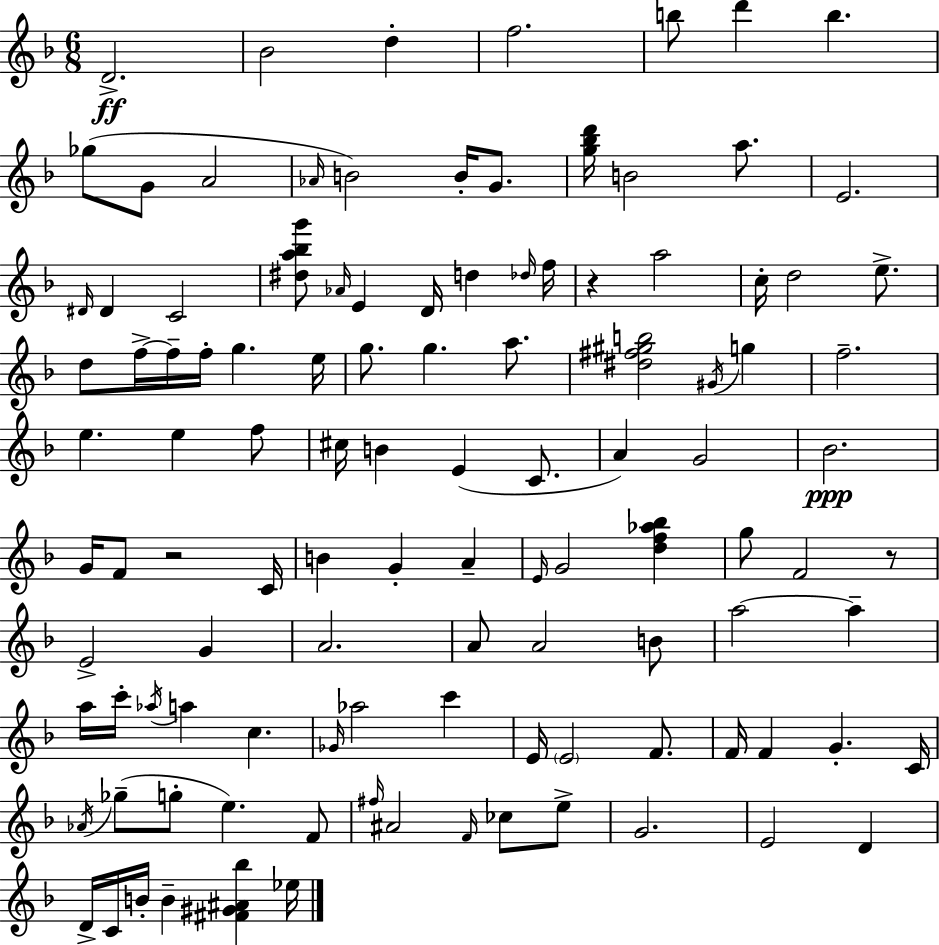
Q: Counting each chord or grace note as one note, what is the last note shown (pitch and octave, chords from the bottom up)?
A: Eb5